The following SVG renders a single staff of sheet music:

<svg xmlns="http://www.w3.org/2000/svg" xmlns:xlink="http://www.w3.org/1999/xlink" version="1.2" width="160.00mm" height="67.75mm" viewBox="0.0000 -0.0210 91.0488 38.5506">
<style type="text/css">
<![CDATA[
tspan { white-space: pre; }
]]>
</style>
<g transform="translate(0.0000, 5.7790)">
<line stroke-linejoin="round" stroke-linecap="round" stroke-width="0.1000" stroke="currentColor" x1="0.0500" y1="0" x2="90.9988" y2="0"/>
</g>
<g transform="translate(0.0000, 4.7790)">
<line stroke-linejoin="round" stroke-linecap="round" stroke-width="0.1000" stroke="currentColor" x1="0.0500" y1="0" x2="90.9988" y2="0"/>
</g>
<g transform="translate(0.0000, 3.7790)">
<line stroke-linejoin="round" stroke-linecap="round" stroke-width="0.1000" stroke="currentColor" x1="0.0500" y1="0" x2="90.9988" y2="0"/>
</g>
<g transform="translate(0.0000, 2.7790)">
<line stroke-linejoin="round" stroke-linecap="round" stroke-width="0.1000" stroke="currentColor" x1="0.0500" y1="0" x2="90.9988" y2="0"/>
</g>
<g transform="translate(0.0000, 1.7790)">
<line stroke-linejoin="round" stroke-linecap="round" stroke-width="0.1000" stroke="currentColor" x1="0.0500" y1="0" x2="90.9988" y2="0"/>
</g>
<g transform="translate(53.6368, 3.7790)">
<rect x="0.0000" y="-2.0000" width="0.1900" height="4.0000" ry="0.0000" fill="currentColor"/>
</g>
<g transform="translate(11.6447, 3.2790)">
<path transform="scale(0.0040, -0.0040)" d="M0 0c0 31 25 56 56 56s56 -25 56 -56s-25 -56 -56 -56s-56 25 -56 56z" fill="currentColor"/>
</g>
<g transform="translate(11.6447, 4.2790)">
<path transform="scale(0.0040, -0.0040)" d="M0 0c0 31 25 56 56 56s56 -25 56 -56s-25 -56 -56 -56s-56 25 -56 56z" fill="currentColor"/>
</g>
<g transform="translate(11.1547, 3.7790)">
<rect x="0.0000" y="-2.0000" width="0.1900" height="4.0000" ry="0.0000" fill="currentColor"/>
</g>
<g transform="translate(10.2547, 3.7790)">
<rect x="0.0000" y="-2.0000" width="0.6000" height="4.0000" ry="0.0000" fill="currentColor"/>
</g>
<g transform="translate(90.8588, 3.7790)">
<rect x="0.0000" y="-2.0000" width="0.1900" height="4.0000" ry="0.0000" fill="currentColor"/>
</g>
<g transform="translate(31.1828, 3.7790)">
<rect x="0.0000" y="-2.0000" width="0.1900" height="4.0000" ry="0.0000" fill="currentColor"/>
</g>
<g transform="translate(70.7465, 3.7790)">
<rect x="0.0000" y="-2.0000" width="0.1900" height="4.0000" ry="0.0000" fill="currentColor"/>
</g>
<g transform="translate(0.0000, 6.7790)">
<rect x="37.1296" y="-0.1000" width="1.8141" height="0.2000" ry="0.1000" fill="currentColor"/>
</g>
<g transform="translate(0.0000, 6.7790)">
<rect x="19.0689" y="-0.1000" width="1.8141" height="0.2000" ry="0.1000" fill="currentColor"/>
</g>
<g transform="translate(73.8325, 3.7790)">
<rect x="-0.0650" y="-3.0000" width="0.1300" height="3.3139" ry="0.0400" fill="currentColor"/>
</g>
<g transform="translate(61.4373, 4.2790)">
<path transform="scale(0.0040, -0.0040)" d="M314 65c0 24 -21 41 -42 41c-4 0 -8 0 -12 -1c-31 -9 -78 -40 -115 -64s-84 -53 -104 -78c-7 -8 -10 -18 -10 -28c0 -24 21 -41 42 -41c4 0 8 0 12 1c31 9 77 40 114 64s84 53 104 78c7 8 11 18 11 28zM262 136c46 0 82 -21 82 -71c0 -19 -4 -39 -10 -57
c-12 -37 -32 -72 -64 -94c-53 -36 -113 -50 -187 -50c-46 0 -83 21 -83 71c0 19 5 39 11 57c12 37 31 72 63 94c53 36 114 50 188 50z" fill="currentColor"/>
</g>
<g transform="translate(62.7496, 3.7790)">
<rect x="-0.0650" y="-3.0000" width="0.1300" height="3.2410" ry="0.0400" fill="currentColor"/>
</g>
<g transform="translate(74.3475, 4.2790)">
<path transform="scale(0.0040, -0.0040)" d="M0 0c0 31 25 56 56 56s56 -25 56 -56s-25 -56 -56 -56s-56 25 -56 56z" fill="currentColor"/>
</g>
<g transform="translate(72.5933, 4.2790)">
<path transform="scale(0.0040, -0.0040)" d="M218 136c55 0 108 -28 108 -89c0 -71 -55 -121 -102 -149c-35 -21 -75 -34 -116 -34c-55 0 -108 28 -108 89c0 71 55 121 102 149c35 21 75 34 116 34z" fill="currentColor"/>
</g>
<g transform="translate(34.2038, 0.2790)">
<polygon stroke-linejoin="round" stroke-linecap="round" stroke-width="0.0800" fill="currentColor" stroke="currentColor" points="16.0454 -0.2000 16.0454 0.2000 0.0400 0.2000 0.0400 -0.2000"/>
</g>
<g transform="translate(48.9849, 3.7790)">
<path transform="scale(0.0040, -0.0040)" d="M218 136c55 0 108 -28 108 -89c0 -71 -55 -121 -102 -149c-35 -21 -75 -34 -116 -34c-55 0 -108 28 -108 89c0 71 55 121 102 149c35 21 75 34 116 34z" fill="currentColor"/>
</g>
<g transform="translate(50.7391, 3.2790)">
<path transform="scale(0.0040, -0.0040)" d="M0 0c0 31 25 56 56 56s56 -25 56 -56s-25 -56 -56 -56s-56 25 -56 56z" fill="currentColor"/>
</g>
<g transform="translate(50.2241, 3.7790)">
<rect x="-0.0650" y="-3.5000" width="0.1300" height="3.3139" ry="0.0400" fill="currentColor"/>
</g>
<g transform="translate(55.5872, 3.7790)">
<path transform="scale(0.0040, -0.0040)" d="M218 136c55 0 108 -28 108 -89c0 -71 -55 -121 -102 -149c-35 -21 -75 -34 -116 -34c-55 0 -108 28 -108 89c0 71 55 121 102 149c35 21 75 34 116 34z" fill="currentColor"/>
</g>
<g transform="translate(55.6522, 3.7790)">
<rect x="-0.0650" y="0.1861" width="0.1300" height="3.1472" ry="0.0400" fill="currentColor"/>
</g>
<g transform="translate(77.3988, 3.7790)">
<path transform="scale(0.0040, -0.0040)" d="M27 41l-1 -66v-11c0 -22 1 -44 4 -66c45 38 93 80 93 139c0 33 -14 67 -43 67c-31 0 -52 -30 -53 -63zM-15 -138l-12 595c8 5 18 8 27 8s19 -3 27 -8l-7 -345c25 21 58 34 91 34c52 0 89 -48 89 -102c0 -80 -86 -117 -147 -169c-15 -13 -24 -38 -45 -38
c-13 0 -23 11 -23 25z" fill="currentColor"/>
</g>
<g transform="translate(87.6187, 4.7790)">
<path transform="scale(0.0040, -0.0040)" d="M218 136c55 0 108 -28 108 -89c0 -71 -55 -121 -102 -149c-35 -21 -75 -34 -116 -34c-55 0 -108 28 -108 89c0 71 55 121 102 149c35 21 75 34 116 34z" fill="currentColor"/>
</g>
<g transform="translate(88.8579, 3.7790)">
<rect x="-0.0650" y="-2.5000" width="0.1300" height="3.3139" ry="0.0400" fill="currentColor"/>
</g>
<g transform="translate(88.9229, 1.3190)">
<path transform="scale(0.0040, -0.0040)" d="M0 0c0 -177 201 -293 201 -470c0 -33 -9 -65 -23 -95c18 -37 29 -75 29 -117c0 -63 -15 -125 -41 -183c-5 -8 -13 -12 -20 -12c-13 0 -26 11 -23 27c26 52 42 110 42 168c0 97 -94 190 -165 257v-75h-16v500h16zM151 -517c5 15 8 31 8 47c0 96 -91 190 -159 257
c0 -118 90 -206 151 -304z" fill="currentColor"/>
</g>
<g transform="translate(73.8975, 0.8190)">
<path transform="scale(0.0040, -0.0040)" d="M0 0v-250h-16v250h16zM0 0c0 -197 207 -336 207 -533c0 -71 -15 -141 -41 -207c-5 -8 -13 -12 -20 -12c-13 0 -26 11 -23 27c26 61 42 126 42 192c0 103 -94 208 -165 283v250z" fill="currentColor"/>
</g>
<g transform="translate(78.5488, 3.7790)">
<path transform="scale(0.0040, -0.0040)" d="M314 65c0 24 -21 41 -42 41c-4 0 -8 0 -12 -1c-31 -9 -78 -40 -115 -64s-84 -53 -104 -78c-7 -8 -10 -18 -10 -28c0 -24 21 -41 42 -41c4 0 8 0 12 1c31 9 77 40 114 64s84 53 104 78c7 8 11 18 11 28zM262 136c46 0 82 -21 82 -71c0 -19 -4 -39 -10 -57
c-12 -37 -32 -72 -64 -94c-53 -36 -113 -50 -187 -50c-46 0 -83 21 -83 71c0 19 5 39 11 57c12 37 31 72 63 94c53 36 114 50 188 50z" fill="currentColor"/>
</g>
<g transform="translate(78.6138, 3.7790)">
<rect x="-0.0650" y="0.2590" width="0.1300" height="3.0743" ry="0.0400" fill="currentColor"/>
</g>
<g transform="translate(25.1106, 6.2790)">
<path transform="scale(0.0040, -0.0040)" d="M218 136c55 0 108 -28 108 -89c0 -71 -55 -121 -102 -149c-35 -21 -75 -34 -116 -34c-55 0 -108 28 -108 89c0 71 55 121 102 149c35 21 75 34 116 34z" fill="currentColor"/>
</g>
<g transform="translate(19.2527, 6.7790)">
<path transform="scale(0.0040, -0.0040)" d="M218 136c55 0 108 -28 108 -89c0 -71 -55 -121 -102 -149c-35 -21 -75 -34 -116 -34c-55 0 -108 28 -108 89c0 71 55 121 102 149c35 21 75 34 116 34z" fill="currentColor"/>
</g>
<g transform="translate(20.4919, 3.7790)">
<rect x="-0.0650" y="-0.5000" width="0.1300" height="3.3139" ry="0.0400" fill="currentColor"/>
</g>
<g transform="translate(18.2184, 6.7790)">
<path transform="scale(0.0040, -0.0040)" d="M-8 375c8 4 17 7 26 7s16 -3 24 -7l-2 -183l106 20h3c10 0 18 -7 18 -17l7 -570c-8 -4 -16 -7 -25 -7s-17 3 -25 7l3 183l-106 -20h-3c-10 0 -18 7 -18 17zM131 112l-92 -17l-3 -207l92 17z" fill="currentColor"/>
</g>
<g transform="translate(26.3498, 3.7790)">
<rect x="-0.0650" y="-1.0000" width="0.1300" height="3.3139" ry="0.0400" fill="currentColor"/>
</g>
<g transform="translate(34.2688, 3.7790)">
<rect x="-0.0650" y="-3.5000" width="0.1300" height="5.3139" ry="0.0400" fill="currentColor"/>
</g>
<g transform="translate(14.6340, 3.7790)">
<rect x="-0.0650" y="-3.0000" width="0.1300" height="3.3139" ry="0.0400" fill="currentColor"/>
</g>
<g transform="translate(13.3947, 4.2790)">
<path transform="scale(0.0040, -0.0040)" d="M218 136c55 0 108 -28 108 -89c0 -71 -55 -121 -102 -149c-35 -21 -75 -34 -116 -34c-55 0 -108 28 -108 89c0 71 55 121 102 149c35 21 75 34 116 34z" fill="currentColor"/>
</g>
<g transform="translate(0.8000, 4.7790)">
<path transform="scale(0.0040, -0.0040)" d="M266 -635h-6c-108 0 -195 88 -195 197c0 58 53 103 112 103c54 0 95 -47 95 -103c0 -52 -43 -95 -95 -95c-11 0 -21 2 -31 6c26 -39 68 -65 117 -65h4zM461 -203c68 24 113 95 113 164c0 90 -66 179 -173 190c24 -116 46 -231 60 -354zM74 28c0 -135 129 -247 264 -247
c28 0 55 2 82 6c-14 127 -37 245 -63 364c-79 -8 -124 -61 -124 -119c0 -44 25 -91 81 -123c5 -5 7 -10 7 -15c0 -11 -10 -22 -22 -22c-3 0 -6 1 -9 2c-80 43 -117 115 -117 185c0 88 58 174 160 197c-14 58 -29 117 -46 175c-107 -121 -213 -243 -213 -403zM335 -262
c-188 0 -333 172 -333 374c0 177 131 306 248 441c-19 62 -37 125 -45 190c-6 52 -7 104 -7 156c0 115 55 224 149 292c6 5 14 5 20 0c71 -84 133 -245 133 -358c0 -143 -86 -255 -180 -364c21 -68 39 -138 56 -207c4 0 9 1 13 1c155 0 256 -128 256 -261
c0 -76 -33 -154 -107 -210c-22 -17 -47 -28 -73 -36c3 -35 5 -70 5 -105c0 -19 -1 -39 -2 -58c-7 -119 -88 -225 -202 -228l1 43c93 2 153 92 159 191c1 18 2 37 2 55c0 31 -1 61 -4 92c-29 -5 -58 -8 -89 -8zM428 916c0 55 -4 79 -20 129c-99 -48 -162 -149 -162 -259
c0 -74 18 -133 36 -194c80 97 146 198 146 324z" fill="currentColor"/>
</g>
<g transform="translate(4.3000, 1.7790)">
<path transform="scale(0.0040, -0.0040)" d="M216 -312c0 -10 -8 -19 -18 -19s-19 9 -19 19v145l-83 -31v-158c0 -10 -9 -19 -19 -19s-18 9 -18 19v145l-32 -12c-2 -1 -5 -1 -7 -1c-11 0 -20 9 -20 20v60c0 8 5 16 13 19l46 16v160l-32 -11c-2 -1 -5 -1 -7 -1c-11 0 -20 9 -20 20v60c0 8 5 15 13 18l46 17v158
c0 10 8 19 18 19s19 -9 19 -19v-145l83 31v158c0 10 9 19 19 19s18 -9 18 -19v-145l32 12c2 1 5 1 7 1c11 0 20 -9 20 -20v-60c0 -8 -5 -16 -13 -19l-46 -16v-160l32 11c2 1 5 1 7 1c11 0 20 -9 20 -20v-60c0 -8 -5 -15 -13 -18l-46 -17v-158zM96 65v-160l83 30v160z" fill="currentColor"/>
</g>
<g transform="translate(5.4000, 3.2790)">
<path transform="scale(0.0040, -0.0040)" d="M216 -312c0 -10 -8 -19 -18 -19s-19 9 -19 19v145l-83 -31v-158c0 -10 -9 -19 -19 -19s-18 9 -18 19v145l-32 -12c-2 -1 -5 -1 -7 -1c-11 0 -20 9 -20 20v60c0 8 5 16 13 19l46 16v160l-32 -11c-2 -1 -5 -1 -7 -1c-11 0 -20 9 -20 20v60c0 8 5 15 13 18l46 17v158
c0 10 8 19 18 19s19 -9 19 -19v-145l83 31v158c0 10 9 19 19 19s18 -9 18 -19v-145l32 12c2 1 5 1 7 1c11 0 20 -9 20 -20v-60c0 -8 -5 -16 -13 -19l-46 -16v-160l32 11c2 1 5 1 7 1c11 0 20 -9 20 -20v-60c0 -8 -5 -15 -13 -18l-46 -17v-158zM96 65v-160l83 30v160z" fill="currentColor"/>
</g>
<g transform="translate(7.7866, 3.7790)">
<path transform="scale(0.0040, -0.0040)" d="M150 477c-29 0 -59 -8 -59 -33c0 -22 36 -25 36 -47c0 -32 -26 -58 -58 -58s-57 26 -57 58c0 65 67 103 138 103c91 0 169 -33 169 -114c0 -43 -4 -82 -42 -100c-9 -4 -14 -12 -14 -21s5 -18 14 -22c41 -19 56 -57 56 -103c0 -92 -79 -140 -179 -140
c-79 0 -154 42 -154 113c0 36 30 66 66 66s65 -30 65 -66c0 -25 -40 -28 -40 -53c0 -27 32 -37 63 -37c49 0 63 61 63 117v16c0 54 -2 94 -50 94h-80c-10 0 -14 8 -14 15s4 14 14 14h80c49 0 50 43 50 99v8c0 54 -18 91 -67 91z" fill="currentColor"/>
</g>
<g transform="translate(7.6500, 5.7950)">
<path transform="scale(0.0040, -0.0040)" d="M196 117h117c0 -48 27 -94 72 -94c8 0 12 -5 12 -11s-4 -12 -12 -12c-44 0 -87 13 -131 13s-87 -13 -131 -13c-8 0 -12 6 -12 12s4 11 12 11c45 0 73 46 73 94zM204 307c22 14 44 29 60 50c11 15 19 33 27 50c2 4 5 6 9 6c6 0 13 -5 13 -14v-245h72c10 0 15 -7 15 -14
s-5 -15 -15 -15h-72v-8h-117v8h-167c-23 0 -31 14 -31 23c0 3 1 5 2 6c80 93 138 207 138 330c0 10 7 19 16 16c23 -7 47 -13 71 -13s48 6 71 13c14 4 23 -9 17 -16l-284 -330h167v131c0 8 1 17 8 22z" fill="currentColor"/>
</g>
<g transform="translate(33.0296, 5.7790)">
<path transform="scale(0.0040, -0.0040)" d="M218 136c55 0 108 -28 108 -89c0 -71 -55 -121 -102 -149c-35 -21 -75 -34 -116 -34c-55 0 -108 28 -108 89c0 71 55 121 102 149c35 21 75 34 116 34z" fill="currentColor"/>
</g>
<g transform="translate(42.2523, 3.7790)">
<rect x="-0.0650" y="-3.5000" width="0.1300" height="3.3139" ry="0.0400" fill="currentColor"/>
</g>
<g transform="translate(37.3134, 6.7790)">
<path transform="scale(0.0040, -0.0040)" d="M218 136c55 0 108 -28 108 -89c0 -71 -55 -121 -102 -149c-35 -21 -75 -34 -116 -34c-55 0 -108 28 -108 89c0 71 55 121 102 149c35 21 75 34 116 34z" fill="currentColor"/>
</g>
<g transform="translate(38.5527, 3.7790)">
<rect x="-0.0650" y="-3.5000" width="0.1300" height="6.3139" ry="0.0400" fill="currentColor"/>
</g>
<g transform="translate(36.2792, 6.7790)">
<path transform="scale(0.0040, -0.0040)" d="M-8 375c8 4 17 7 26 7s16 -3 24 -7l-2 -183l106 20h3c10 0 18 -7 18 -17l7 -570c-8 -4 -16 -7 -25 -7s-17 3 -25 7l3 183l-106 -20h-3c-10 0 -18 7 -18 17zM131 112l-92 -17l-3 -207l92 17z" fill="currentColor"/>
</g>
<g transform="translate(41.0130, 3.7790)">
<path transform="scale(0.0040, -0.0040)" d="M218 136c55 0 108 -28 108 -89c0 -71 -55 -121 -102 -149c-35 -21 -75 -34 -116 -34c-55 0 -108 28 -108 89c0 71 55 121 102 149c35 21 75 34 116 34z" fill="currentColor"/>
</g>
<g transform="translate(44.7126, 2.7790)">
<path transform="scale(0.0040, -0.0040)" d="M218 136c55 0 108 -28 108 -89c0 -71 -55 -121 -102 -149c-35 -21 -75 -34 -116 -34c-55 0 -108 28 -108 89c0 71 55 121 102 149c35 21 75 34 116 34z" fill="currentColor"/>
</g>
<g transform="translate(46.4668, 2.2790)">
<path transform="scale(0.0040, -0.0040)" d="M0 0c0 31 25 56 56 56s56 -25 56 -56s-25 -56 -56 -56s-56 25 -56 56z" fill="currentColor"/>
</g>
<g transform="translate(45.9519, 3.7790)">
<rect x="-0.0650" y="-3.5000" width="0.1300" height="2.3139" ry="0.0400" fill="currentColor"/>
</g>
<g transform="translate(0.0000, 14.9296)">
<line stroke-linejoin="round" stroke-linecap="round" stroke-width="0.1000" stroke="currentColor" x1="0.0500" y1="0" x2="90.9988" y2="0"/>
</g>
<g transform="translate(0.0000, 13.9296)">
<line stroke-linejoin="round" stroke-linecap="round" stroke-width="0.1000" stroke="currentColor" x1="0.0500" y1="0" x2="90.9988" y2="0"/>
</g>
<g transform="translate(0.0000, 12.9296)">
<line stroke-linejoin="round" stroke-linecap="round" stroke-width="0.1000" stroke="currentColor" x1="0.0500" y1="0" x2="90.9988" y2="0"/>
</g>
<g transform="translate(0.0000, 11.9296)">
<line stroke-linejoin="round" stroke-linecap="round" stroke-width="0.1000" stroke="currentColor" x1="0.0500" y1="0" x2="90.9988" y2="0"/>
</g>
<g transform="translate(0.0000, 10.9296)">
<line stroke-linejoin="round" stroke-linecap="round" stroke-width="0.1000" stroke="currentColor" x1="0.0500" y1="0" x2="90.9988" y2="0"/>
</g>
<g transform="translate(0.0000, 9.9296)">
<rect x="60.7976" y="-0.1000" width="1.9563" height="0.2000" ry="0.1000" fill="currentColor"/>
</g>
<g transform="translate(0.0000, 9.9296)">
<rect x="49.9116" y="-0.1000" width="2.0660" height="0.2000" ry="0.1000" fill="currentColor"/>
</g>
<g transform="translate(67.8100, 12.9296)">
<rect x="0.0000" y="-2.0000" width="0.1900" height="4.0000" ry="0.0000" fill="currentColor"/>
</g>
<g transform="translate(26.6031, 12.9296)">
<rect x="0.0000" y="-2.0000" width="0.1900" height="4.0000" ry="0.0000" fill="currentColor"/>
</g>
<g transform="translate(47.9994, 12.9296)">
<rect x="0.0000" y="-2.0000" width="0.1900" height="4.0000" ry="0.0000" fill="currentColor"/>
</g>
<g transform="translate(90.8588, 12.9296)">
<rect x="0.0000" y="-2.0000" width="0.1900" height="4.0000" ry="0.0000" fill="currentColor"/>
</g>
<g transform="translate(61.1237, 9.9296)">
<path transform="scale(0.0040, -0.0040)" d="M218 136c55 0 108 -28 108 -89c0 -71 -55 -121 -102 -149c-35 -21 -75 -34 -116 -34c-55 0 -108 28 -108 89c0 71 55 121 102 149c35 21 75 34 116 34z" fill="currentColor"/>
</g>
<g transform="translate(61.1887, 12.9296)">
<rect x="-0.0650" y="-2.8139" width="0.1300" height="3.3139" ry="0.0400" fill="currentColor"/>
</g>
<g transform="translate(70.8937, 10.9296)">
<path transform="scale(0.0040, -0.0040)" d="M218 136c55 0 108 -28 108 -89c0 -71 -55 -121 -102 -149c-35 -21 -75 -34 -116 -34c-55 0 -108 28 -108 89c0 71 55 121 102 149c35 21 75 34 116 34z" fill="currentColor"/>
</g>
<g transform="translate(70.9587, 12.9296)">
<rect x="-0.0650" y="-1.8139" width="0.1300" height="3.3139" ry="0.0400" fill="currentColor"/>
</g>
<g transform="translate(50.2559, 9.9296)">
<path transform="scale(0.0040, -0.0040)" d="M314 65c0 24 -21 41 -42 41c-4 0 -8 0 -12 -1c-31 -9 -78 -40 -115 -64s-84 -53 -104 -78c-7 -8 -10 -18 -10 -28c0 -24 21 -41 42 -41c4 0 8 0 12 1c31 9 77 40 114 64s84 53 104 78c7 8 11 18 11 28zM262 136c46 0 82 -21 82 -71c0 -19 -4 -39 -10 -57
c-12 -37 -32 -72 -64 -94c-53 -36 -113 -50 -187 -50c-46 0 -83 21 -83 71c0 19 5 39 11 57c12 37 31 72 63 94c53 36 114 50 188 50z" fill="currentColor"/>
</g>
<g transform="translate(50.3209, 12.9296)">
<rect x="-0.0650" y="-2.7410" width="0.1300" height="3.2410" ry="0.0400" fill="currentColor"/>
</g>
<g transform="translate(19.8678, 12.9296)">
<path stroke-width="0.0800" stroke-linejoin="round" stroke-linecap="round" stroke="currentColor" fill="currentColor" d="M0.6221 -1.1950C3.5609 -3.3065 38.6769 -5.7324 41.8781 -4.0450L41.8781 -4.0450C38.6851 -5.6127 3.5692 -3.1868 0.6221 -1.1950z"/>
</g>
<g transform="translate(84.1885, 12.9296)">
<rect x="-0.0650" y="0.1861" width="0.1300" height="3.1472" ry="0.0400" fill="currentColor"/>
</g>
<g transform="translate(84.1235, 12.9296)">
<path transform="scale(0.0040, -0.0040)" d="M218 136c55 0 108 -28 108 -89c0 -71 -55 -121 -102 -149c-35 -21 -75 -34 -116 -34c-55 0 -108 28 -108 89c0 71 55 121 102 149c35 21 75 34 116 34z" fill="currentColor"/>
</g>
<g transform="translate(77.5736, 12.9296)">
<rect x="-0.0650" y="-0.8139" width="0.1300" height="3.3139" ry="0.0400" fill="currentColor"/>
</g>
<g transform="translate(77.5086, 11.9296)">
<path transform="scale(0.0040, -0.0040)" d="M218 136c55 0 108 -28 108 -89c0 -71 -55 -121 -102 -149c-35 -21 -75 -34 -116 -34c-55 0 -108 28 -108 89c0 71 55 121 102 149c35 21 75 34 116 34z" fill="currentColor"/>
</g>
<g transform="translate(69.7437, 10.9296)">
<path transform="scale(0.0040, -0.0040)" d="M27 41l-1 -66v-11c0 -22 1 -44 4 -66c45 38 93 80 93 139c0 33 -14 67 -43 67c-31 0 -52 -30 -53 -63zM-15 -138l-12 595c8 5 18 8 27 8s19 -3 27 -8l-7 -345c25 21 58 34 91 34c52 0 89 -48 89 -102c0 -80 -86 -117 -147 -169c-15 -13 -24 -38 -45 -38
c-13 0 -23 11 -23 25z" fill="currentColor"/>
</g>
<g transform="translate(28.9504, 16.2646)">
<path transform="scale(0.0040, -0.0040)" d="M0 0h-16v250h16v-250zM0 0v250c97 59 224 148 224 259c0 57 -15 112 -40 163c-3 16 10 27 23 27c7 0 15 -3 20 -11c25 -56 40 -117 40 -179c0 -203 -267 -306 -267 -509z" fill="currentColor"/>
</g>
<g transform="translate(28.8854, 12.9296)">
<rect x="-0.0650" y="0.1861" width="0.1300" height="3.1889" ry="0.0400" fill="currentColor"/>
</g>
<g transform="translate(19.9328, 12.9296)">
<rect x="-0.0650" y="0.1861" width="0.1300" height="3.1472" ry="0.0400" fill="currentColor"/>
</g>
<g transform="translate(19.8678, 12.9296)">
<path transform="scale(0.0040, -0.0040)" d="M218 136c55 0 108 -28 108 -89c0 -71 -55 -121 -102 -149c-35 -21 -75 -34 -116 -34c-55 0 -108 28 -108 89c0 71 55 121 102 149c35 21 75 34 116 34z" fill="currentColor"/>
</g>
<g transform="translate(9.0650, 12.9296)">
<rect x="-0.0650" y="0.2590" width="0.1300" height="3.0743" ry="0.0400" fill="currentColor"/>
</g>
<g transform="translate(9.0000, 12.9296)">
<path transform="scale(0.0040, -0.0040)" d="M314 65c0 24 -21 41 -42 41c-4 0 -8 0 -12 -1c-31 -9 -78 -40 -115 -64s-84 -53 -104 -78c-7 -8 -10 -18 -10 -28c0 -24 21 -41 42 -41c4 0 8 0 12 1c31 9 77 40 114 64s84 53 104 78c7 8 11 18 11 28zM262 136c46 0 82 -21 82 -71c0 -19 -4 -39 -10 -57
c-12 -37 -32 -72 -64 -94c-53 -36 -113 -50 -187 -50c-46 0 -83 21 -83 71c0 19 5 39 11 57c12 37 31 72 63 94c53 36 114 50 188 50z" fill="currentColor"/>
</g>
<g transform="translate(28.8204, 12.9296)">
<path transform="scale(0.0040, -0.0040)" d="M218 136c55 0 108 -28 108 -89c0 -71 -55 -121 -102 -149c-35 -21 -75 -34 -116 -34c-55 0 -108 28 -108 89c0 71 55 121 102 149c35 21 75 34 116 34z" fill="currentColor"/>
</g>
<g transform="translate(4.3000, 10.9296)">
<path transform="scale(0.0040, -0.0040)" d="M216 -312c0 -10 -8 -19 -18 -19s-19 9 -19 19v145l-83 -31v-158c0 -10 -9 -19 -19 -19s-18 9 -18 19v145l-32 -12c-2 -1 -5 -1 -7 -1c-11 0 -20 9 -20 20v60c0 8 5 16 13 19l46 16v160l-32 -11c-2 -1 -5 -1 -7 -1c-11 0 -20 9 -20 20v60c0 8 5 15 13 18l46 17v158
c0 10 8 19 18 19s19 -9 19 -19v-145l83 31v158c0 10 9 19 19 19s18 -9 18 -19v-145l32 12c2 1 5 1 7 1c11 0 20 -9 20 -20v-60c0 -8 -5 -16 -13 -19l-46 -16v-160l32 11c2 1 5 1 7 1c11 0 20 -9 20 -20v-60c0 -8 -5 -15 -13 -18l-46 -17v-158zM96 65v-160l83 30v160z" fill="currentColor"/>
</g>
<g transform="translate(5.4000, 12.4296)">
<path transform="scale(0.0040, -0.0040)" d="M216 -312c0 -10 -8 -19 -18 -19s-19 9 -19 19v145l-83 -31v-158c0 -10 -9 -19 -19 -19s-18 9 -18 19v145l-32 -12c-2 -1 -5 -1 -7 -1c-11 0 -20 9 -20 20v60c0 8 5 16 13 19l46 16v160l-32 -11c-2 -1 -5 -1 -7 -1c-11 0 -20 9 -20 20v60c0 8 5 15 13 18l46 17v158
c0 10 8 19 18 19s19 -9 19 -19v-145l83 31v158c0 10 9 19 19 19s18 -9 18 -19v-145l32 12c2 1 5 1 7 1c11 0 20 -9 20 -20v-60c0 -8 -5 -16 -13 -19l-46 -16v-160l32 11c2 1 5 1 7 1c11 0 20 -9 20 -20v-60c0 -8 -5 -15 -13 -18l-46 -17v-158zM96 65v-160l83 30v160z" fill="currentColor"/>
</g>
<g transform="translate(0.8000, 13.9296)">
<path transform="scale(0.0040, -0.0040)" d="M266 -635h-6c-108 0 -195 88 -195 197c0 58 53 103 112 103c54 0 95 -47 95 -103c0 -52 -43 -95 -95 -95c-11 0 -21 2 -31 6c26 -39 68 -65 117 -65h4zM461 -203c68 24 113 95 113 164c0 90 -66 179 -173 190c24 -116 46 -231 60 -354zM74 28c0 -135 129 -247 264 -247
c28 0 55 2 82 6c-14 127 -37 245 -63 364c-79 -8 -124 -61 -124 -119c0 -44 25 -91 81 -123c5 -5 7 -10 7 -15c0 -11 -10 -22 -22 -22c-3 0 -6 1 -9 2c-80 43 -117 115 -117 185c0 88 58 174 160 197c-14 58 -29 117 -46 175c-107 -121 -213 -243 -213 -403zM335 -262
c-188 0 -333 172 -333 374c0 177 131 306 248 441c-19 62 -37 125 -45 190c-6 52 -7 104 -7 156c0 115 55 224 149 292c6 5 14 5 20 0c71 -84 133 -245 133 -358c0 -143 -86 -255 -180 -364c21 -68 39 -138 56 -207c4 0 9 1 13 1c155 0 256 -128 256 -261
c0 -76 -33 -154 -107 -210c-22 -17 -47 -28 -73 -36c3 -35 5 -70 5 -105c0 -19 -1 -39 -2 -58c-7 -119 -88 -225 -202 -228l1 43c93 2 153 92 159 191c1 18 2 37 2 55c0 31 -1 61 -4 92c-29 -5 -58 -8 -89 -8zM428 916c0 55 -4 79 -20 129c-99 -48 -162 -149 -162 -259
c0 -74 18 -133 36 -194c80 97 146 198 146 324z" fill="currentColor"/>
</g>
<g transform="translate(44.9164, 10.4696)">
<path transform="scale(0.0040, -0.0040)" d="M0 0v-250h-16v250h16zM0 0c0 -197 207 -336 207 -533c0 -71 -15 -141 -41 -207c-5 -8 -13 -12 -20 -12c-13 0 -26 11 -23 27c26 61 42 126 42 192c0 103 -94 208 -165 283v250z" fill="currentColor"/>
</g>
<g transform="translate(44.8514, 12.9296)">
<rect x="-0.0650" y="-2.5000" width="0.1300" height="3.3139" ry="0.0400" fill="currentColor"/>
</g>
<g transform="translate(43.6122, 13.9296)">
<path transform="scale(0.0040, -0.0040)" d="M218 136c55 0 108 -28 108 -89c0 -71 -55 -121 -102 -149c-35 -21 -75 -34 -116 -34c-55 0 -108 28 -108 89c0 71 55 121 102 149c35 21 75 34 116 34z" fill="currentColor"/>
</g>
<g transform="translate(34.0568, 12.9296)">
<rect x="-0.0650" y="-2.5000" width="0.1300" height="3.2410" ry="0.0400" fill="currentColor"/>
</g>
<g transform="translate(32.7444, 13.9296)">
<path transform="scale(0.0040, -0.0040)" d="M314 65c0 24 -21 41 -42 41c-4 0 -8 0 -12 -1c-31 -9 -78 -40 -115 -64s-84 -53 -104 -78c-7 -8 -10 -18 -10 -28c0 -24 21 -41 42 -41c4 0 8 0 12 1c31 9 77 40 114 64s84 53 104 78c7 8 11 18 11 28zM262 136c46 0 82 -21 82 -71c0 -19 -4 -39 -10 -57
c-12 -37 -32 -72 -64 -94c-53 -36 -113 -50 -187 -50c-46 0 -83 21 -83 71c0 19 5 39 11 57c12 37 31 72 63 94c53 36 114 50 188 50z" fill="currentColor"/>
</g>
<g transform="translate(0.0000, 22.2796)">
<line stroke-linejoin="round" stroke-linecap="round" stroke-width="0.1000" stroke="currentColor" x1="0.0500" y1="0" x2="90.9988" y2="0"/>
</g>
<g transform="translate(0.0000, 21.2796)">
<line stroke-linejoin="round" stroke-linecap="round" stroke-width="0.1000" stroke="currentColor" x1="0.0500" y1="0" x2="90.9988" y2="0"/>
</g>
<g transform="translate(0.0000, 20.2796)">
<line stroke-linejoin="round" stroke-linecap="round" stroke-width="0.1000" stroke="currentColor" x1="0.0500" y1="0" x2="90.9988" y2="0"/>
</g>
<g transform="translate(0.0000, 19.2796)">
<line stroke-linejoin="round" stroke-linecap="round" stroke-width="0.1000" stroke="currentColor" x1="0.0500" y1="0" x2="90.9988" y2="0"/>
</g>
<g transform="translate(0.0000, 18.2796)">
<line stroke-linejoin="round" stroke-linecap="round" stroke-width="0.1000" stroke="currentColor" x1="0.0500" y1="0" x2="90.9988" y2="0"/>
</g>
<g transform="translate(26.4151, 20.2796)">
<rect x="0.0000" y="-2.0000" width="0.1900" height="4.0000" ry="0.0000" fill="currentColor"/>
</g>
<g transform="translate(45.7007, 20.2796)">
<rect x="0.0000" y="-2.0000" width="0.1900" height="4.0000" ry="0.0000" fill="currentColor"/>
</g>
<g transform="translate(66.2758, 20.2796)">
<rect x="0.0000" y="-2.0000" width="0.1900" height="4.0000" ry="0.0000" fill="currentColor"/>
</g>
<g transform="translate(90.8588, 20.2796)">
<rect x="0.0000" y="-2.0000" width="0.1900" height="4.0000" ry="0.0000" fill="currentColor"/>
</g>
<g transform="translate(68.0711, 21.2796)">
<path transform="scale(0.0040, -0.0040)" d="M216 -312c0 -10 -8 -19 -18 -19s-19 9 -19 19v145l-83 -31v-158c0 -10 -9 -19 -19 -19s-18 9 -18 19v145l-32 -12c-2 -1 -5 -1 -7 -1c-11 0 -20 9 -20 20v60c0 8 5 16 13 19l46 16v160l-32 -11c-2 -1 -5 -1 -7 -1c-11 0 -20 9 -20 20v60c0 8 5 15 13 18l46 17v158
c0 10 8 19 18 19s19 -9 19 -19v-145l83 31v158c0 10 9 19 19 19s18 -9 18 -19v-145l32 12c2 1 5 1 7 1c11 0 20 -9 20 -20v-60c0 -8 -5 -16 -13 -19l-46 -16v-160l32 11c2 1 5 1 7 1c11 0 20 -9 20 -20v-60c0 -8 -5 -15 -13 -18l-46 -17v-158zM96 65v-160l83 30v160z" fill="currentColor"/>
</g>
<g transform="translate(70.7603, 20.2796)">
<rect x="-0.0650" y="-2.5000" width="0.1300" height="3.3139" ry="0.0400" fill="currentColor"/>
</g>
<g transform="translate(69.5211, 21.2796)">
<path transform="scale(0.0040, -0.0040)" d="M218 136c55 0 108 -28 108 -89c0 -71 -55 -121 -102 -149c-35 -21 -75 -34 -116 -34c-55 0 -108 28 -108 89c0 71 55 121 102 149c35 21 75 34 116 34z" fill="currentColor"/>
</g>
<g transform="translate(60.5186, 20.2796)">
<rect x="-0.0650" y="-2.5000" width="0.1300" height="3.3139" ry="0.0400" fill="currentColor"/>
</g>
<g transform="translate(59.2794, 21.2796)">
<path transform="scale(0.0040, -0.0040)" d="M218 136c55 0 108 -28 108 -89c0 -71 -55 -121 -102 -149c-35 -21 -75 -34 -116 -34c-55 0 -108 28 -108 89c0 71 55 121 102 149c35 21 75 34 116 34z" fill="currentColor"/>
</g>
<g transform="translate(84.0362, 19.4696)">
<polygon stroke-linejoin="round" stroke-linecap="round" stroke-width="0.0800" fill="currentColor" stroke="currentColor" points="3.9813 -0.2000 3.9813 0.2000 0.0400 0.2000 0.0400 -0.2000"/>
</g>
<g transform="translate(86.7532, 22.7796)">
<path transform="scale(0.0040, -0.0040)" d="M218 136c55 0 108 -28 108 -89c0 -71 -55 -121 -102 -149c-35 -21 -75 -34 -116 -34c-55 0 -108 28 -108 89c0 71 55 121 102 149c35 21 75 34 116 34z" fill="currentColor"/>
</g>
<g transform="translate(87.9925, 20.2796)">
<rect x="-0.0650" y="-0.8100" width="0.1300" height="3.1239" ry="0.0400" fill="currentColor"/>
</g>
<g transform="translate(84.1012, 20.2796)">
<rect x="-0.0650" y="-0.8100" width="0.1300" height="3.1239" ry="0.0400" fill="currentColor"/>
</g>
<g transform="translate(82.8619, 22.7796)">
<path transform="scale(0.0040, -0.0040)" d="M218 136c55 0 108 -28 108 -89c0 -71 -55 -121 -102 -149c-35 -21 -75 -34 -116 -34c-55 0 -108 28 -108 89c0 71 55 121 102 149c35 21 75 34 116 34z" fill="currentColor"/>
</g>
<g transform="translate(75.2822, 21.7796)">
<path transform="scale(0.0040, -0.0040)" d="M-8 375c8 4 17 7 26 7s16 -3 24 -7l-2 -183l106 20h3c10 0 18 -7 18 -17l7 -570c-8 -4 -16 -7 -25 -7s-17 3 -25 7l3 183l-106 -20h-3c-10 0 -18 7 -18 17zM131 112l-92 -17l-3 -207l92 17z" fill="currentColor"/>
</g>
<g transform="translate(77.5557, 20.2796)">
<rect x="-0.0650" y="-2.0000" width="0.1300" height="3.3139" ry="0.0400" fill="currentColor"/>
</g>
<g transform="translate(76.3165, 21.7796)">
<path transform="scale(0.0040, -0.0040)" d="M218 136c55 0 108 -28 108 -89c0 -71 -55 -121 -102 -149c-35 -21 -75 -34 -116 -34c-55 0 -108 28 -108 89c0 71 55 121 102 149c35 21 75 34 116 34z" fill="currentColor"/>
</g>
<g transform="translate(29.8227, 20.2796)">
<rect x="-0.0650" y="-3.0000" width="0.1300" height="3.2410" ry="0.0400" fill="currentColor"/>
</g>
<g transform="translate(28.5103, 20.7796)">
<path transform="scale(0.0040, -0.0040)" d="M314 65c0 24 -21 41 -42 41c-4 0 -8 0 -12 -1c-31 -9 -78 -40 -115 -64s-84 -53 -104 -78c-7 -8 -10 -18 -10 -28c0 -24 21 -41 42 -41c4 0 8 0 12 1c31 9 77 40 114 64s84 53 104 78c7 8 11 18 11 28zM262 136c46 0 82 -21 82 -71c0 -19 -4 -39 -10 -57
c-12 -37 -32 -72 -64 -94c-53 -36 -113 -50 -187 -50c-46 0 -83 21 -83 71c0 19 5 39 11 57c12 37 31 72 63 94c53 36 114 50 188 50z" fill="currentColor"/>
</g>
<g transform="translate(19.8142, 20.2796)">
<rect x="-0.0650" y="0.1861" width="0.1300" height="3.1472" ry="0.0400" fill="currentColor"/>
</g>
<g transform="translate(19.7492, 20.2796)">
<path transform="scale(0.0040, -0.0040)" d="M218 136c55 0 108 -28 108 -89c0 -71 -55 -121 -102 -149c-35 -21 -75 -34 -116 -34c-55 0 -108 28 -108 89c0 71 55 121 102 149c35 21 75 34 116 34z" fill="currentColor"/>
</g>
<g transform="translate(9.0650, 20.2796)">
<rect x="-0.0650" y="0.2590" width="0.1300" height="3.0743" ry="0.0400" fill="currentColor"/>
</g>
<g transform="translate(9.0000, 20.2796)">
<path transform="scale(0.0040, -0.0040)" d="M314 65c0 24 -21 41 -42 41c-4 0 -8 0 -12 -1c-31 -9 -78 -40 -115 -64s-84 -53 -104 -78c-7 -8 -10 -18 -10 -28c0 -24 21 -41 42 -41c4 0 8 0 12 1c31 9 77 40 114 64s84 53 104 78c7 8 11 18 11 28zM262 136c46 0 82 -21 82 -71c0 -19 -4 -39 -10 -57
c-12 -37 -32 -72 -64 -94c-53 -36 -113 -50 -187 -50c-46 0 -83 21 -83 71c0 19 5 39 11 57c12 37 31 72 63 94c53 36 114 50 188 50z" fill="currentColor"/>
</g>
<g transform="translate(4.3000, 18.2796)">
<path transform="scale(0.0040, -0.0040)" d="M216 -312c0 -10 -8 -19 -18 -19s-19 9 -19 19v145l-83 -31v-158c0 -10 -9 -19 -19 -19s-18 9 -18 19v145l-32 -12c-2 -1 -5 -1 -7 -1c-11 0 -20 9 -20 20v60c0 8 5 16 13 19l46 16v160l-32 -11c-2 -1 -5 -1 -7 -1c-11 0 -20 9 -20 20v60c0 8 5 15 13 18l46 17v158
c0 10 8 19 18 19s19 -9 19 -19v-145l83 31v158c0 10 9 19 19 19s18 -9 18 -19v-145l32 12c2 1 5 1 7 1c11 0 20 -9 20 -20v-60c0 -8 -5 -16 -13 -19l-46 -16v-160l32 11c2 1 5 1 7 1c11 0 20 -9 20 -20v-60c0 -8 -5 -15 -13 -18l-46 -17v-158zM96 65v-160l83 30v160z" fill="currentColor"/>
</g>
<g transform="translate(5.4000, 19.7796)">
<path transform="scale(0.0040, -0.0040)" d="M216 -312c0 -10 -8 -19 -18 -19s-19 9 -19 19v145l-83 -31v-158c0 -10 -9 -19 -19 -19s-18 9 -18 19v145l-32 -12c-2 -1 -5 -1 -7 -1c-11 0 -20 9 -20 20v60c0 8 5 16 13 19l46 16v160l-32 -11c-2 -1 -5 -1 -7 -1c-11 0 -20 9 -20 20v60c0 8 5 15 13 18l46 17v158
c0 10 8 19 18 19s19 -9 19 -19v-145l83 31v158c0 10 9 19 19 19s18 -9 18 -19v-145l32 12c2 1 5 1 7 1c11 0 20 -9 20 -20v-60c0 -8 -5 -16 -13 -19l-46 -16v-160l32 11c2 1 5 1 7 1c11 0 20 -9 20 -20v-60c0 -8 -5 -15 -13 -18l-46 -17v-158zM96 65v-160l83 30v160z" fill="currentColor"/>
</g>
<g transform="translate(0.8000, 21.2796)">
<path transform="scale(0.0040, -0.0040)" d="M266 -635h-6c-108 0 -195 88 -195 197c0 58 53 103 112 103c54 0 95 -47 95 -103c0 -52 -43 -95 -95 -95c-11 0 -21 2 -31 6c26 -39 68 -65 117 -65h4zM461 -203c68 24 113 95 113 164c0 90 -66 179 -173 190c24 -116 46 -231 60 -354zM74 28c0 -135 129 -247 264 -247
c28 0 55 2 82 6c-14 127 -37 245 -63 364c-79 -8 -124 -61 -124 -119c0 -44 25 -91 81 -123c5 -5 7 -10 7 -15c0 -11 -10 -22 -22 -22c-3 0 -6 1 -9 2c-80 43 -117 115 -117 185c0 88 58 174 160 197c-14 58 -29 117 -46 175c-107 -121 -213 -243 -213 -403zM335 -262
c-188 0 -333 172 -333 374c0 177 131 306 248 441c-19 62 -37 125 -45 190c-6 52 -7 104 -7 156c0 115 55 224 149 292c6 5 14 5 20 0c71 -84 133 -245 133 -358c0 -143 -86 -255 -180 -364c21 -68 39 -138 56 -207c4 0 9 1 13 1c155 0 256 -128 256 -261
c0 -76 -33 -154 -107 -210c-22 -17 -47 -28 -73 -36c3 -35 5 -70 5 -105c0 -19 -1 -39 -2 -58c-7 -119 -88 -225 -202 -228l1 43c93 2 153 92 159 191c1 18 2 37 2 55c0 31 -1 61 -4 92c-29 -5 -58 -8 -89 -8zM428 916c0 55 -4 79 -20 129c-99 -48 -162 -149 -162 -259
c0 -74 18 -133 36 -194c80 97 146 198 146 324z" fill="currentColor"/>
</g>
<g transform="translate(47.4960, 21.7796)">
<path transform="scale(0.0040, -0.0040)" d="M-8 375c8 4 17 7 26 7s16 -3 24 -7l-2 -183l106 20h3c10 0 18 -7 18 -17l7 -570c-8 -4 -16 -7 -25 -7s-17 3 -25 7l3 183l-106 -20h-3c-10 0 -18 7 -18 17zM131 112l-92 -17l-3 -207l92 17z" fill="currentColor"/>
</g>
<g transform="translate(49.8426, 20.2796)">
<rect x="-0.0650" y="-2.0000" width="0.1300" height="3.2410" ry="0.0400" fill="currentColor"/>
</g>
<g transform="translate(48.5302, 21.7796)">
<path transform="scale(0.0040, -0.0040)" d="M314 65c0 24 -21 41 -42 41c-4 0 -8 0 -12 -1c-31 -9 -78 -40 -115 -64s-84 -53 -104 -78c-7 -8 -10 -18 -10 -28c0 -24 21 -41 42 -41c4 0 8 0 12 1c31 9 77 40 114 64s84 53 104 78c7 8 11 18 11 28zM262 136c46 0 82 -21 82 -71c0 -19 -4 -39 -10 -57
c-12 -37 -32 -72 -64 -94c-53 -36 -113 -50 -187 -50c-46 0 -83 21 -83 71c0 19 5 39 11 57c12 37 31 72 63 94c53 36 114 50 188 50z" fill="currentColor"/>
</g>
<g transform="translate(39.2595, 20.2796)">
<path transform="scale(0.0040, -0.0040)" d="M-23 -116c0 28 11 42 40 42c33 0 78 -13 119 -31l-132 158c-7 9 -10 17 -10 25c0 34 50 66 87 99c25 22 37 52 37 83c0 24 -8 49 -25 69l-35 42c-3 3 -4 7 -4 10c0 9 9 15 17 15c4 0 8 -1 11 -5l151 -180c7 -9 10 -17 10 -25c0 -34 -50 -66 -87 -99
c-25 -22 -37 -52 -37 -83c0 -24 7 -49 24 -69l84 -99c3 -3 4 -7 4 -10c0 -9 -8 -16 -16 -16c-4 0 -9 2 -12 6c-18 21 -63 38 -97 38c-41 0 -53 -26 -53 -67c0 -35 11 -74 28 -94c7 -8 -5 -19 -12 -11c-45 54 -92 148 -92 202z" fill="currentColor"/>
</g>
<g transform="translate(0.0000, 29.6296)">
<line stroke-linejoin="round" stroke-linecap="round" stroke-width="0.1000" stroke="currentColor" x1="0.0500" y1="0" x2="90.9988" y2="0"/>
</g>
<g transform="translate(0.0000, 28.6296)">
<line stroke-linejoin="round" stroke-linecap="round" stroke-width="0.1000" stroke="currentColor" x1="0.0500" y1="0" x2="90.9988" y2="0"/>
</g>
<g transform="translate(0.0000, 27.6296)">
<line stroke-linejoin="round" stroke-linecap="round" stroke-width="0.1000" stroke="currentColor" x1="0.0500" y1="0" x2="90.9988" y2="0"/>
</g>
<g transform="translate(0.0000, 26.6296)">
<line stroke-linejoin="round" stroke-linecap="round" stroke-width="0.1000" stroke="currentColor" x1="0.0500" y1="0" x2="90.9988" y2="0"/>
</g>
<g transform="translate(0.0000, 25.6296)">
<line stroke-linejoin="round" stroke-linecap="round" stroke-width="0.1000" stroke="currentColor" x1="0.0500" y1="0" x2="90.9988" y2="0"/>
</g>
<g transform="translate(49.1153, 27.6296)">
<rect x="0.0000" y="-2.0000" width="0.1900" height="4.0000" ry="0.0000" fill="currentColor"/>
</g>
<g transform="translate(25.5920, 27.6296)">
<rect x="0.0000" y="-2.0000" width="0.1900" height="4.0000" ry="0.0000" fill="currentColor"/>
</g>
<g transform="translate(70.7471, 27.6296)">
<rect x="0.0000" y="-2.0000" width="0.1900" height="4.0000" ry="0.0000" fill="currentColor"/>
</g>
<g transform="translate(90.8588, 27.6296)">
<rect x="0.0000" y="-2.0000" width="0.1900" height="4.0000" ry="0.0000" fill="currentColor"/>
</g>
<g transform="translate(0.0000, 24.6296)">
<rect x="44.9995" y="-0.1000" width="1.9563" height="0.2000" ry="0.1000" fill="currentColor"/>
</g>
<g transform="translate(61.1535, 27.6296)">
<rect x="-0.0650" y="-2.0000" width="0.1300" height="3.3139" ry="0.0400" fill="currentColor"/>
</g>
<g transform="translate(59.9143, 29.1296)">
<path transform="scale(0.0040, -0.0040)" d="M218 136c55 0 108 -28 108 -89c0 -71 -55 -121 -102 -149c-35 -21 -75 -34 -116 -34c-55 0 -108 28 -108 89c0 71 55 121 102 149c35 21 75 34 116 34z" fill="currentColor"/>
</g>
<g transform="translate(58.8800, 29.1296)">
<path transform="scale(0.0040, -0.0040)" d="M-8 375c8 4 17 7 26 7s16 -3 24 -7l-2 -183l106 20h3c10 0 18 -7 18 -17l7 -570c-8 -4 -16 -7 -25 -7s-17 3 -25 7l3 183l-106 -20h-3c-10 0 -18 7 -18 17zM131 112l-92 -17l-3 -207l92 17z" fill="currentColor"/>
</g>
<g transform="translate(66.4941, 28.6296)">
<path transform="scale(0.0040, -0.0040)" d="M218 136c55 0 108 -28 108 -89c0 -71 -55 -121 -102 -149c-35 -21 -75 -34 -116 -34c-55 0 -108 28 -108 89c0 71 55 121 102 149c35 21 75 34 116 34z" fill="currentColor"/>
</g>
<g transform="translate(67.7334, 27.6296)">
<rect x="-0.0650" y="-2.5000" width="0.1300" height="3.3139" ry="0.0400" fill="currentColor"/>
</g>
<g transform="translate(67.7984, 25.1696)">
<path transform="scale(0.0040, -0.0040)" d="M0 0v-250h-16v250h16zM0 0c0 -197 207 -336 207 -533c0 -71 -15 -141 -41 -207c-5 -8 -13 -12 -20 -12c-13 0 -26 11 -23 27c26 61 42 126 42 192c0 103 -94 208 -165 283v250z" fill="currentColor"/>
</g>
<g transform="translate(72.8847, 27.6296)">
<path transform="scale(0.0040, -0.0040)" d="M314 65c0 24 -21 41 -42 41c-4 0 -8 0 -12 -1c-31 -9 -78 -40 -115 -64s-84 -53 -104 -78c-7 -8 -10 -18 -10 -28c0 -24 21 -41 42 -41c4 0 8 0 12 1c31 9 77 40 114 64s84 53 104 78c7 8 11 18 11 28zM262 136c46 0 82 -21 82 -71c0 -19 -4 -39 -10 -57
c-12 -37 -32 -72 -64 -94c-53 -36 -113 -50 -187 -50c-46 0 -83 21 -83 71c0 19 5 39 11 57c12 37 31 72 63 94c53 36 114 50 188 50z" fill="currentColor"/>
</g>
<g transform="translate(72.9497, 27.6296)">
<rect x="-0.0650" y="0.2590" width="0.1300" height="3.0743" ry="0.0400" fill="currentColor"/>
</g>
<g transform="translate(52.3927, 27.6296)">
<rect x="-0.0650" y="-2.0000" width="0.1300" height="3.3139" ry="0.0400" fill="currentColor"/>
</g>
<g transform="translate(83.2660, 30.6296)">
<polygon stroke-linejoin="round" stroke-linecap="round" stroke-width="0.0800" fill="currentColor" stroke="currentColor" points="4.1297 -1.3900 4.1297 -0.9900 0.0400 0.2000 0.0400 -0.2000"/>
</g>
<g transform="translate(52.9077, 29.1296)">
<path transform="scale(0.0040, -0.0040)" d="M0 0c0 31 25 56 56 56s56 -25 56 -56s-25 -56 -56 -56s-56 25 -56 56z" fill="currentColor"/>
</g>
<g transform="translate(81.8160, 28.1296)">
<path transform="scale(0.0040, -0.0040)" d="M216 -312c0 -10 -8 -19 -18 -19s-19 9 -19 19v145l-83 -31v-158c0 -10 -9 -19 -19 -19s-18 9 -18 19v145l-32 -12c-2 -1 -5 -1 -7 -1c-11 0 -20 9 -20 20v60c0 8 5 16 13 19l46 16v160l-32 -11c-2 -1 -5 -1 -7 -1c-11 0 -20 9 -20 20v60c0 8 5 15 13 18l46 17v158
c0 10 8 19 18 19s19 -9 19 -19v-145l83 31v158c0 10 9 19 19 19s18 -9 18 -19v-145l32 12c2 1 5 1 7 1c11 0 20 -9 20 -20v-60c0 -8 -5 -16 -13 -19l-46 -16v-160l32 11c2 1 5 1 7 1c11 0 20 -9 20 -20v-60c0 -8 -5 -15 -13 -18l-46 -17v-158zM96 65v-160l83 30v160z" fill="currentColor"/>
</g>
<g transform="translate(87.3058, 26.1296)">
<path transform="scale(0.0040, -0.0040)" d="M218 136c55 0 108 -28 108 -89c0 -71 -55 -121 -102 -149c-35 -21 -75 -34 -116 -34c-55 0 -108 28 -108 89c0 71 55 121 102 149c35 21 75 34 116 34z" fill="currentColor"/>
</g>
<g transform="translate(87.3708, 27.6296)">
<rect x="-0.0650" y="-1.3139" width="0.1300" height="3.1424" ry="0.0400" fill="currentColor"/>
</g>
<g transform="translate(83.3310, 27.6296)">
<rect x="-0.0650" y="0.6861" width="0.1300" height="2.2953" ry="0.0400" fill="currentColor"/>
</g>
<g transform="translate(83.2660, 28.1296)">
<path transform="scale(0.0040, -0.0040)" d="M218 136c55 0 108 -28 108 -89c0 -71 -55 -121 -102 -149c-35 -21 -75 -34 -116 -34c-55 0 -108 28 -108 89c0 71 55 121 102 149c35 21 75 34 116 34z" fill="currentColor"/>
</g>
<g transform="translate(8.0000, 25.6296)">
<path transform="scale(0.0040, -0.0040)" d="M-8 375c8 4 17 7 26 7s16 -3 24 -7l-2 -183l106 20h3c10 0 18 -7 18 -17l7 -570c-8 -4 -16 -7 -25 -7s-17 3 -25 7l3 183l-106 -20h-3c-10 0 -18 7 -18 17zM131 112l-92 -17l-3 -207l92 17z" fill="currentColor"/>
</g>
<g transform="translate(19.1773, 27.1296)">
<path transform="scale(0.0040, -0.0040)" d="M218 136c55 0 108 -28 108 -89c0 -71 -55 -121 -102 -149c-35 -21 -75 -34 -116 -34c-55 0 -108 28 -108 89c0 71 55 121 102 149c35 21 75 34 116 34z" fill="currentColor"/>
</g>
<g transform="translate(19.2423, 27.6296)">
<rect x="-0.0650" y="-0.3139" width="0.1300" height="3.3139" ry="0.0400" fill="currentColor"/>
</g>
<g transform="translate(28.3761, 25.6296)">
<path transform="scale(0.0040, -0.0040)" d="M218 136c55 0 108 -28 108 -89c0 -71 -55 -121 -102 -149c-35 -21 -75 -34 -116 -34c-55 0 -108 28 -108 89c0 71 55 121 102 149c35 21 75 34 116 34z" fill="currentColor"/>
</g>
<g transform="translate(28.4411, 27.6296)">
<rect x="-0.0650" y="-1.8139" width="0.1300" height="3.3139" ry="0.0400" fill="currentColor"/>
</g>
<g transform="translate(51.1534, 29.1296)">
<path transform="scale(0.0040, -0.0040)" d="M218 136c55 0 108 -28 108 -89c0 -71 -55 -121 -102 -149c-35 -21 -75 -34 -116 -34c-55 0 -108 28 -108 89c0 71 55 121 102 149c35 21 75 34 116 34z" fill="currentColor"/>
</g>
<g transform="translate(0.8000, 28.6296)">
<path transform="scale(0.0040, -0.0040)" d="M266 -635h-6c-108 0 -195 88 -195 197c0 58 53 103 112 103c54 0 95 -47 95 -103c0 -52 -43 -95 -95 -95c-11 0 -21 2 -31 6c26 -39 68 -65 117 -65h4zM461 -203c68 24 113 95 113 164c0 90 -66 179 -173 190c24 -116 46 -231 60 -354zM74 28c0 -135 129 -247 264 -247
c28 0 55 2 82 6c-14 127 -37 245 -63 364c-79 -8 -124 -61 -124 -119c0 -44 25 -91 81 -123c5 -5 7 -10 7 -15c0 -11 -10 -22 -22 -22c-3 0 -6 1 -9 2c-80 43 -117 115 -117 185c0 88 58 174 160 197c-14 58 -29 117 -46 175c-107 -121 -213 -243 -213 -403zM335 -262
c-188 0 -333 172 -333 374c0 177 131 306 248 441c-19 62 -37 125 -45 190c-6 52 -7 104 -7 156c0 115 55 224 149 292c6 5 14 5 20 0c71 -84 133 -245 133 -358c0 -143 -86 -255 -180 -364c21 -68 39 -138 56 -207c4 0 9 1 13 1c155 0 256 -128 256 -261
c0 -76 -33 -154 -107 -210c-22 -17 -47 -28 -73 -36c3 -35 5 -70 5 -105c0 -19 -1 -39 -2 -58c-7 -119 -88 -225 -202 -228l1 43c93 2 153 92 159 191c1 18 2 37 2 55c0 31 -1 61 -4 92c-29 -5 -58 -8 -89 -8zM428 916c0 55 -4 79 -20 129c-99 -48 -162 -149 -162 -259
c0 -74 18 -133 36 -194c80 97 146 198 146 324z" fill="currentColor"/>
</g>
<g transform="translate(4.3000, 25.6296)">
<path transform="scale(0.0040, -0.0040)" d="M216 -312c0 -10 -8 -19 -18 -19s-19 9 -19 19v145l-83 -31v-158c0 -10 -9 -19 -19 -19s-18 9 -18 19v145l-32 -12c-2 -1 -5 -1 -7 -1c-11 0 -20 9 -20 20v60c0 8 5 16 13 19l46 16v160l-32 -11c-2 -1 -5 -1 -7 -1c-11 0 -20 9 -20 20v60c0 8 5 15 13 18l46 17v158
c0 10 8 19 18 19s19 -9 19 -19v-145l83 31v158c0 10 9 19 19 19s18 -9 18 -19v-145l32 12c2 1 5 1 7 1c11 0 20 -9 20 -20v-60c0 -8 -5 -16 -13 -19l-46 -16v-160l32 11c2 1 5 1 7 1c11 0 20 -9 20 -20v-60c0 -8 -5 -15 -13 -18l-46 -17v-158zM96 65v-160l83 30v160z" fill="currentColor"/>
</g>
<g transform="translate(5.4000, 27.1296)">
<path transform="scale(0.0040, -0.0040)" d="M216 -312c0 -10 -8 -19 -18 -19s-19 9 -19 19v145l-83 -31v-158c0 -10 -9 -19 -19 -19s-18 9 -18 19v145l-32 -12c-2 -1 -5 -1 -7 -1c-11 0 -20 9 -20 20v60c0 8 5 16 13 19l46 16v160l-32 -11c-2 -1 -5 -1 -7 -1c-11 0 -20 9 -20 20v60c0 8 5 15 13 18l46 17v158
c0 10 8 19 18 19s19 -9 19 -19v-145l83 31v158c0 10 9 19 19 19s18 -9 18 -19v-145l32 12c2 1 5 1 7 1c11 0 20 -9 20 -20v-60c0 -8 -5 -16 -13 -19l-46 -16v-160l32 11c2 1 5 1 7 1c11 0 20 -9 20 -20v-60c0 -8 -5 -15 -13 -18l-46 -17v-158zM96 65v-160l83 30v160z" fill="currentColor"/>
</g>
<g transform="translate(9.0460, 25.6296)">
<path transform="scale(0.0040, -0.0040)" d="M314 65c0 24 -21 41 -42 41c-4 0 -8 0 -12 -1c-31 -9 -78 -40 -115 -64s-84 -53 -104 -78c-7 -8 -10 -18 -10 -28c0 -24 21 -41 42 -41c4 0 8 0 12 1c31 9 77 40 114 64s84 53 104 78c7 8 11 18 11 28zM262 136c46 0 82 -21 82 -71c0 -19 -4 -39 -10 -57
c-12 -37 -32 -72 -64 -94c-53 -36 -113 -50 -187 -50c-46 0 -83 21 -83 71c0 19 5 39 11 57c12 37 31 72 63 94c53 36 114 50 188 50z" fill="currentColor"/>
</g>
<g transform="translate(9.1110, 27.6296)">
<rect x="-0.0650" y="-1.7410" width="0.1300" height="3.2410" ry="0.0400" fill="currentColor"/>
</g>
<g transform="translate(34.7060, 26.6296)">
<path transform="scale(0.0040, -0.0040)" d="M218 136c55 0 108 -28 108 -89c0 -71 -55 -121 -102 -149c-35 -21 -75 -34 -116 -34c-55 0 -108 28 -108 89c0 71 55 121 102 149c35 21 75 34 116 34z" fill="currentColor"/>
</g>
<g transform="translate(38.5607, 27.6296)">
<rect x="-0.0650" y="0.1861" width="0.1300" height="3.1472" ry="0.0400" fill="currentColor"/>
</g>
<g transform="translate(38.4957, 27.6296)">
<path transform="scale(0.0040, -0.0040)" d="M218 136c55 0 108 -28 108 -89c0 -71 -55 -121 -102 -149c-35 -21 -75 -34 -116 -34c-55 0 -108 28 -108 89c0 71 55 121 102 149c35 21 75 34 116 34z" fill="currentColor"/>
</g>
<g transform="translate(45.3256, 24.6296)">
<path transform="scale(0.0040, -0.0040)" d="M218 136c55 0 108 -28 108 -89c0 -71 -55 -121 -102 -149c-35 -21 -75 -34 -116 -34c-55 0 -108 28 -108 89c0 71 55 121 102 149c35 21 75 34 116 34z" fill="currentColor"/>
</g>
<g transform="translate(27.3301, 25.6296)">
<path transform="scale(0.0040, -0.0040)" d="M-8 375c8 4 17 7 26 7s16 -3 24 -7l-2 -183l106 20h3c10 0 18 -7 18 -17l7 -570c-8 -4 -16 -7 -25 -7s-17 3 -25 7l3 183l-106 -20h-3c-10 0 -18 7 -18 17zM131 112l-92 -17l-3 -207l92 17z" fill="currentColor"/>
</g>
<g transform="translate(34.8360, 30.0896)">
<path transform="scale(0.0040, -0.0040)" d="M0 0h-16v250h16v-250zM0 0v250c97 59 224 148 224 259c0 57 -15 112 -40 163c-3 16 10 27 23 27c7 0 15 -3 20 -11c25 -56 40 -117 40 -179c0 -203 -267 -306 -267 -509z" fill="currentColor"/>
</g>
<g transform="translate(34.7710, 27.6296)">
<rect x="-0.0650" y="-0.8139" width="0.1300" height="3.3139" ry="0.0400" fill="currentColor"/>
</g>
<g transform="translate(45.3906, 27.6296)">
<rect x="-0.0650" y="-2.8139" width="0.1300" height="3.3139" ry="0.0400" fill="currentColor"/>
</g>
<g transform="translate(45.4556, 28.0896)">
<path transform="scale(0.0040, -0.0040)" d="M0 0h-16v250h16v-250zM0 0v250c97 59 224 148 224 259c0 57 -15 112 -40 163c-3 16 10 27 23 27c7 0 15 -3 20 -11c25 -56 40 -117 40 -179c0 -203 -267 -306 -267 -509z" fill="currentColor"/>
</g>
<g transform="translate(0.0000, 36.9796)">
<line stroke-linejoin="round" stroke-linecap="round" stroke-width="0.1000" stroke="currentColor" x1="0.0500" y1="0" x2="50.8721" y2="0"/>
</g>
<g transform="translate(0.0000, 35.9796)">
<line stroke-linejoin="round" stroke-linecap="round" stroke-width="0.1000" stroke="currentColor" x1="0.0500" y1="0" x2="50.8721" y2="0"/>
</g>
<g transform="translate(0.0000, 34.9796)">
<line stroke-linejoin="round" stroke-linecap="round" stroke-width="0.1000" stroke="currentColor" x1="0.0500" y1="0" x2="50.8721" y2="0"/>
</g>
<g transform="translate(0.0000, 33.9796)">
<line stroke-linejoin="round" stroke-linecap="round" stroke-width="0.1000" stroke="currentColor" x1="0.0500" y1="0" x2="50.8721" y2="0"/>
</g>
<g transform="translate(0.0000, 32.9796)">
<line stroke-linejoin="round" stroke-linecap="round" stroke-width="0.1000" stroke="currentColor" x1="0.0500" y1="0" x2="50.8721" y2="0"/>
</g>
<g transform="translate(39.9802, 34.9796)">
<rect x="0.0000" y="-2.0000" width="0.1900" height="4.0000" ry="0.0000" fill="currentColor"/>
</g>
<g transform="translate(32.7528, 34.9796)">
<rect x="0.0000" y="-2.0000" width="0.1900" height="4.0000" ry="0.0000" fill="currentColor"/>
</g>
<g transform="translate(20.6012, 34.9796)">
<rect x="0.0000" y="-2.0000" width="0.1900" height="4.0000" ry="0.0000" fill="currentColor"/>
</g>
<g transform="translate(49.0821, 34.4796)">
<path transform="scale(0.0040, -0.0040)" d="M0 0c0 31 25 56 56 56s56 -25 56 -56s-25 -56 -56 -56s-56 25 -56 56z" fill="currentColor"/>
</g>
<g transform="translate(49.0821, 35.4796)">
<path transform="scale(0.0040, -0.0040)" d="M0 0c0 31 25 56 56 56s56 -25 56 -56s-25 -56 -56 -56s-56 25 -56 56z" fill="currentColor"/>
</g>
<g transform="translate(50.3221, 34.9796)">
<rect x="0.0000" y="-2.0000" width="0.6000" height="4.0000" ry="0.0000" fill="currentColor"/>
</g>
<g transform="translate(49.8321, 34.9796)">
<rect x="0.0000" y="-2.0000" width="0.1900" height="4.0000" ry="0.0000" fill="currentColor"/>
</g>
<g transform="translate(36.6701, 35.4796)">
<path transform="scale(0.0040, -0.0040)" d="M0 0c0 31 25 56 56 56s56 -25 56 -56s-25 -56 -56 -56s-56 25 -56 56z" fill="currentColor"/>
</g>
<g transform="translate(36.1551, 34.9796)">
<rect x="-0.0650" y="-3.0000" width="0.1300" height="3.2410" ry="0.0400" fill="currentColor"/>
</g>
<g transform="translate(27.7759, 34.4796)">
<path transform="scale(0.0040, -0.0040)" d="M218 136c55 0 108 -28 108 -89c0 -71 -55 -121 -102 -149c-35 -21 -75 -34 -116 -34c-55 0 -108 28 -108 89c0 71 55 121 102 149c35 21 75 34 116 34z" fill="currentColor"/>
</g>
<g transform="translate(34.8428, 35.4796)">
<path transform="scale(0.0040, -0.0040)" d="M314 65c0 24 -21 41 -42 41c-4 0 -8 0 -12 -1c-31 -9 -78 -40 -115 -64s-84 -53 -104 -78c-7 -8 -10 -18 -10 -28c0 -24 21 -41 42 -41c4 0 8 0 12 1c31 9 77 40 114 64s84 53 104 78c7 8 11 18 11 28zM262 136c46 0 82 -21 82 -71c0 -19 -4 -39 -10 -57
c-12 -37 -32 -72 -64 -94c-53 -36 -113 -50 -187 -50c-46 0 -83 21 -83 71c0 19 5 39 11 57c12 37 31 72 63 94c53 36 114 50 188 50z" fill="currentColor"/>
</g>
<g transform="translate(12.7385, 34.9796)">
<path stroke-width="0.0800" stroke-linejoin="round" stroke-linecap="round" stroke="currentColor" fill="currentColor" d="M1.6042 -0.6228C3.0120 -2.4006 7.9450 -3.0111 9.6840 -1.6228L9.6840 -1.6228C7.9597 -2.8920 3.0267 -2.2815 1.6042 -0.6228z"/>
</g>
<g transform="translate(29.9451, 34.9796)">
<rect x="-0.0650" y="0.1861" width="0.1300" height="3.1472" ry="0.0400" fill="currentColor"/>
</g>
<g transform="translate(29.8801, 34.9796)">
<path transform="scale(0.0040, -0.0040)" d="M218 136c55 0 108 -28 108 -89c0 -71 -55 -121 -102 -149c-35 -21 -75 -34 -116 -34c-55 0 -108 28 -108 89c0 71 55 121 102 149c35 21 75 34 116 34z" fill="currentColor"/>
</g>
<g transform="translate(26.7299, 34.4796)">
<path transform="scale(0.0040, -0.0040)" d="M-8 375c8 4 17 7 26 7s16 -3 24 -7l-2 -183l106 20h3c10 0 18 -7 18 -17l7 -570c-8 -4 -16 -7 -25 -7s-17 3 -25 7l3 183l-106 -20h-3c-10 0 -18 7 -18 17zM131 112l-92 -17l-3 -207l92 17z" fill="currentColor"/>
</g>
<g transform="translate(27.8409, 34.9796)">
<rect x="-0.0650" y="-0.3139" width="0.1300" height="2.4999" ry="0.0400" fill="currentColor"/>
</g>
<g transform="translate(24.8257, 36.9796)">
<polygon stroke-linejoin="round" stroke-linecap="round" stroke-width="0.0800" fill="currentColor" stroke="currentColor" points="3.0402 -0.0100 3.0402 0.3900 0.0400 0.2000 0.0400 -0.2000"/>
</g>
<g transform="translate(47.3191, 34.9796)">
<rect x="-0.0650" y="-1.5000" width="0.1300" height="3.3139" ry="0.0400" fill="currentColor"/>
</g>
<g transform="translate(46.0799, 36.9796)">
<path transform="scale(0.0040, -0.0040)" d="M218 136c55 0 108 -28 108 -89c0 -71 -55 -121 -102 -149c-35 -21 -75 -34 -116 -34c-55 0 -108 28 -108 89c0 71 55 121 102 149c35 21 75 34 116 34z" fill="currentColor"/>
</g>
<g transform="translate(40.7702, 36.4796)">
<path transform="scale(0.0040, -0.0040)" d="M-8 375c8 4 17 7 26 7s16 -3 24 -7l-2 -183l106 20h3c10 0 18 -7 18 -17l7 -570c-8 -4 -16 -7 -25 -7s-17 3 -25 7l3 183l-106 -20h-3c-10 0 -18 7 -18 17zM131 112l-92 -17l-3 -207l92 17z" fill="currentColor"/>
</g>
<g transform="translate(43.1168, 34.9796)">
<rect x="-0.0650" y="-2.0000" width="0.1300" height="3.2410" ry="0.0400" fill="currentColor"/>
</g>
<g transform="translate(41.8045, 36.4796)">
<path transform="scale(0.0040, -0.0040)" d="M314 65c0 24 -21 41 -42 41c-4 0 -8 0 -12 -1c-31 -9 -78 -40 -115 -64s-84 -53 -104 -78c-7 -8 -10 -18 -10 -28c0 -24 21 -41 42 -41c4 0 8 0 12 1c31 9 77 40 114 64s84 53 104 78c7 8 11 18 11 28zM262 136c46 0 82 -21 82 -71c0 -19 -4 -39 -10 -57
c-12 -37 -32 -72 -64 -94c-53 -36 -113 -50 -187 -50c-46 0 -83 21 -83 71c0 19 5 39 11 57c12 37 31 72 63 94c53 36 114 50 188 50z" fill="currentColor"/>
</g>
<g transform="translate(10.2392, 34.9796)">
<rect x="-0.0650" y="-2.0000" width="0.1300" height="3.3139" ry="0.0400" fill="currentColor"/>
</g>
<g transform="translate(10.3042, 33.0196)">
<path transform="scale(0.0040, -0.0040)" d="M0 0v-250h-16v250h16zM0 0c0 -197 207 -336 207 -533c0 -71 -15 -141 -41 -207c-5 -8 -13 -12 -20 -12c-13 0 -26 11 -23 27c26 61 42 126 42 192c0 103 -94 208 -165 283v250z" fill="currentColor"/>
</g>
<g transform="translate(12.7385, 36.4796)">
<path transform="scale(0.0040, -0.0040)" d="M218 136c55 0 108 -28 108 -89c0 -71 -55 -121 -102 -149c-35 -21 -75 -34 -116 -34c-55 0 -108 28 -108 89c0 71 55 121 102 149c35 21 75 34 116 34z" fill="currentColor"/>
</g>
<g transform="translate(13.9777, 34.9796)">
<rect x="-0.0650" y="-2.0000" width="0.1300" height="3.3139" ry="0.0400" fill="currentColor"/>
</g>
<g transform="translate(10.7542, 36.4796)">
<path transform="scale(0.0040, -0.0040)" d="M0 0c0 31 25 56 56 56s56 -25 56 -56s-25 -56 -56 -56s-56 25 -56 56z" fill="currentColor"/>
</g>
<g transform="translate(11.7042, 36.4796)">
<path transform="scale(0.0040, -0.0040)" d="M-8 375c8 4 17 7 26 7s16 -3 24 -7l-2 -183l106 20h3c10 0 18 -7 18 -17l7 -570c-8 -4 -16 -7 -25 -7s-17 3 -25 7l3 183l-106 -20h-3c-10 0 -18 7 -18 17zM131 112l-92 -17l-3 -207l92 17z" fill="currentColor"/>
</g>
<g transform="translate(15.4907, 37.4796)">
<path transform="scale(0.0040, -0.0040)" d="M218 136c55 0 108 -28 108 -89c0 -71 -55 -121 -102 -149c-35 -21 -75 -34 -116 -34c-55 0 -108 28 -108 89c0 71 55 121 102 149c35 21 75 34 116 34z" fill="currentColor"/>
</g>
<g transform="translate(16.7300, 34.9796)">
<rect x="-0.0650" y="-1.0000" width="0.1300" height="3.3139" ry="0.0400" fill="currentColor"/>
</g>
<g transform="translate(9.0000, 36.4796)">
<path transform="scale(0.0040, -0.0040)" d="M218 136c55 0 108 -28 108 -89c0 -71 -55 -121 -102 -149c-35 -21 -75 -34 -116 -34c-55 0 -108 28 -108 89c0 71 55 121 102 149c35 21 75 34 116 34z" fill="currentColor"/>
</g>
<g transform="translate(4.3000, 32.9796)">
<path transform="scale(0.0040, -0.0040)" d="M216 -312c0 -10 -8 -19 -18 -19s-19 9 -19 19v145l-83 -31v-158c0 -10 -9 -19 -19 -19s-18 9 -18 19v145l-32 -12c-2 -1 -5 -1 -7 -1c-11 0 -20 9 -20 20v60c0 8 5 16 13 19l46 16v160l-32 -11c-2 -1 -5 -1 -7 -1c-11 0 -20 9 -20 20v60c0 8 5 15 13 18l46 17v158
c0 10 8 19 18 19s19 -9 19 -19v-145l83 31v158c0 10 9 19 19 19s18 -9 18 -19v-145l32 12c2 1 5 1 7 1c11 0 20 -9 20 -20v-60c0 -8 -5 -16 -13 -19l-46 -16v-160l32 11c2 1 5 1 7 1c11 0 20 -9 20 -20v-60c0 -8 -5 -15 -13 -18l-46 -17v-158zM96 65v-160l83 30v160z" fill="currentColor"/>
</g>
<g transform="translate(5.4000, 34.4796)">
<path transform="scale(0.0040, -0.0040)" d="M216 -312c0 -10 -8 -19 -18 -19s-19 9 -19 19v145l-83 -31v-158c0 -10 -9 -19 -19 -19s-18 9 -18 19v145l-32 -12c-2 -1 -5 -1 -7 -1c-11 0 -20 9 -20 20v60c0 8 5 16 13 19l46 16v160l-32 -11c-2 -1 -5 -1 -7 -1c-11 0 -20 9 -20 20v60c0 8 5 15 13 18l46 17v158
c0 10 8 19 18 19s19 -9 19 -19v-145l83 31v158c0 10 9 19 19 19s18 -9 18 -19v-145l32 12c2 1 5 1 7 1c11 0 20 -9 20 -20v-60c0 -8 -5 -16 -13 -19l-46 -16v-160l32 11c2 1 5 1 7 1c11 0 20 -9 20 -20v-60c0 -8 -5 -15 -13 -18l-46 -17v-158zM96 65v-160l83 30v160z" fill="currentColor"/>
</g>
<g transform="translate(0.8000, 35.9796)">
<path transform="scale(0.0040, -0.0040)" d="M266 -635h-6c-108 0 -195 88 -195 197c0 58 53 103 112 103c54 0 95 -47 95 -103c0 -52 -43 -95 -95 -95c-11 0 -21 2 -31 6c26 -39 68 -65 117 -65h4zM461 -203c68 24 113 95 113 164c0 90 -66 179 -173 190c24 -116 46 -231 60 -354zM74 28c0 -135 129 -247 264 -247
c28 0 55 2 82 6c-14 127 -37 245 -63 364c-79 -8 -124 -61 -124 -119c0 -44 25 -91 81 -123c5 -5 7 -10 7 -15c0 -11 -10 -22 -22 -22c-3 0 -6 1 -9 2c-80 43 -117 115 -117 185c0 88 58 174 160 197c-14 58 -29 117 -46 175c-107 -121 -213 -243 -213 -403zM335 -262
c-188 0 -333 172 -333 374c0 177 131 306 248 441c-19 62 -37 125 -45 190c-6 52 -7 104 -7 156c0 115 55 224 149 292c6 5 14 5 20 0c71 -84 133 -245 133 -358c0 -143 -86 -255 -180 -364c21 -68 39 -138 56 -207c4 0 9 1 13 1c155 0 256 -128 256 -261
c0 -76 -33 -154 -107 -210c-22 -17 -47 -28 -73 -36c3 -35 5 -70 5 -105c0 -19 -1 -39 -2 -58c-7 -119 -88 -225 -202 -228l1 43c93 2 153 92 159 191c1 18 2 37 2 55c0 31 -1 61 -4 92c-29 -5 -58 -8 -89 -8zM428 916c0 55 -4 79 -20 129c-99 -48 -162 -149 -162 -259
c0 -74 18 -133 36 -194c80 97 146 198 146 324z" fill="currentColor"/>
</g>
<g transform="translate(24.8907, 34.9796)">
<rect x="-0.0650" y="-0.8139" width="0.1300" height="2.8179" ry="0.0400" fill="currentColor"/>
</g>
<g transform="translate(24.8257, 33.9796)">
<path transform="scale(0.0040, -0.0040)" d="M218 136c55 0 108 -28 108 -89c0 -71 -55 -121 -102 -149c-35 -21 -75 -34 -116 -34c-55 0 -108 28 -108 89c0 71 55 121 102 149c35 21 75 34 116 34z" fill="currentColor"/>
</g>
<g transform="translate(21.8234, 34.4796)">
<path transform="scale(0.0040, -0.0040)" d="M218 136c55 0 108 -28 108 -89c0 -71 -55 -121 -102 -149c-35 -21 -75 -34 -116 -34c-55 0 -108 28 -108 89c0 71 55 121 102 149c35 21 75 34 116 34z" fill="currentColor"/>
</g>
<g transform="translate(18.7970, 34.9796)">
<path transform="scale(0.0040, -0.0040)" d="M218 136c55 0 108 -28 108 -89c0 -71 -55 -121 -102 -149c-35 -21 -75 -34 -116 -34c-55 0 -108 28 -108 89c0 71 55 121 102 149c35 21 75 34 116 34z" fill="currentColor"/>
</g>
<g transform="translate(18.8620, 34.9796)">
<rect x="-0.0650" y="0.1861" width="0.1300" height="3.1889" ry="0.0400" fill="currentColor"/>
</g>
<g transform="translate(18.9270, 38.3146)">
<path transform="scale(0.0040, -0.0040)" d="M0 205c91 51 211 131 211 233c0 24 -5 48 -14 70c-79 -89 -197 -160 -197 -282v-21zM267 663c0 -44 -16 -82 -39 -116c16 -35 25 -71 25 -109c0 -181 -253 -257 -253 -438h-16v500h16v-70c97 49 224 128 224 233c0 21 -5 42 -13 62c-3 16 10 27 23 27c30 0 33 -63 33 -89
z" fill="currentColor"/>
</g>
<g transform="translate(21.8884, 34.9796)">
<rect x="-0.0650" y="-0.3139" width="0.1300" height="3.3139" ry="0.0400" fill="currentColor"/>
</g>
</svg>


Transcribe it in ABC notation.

X:1
T:
M:3/4
L:1/8
K:D
|: A2 =C2 D2 | E =C B d3/2 B3/2 | B2 A4 | A3/2 _B4 G/2 |
B4 (B2 | B G4 G | a4 a2) | _f2 d2 B2 |
B4 B2 | A4 z2 | =F4 G2 | ^G2 =F2 D D |
=f4 c2 | =f2 d B2 a | F3 =F2 G | B4 ^A e |
F3/2 (=F2 D2 B/2 | c2) d =c B2 | A6 | =F4 E2 :|